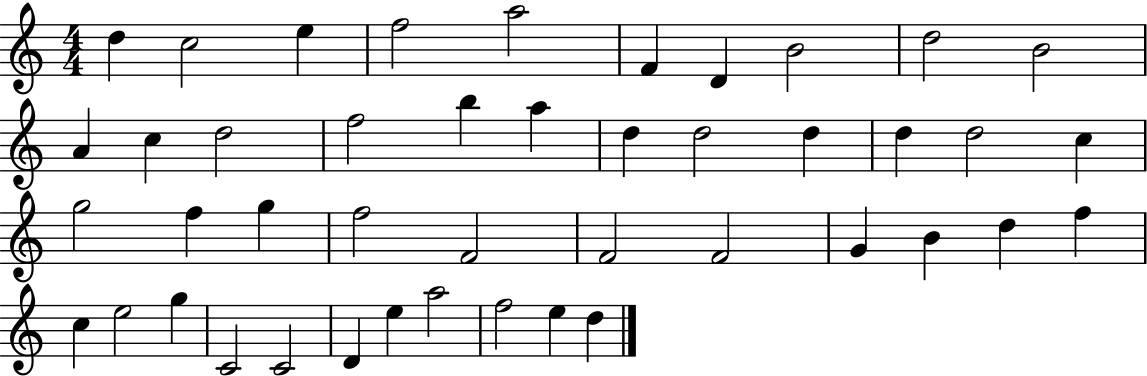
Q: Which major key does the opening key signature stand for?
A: C major